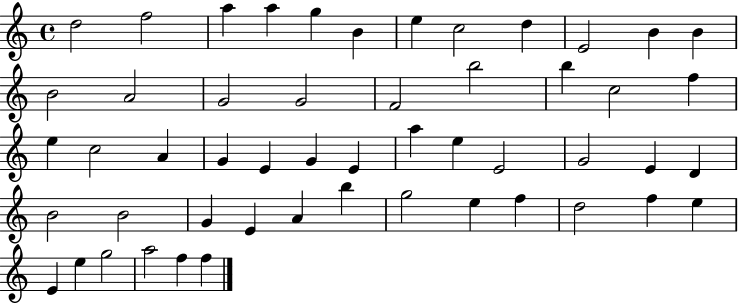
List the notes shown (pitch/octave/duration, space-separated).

D5/h F5/h A5/q A5/q G5/q B4/q E5/q C5/h D5/q E4/h B4/q B4/q B4/h A4/h G4/h G4/h F4/h B5/h B5/q C5/h F5/q E5/q C5/h A4/q G4/q E4/q G4/q E4/q A5/q E5/q E4/h G4/h E4/q D4/q B4/h B4/h G4/q E4/q A4/q B5/q G5/h E5/q F5/q D5/h F5/q E5/q E4/q E5/q G5/h A5/h F5/q F5/q